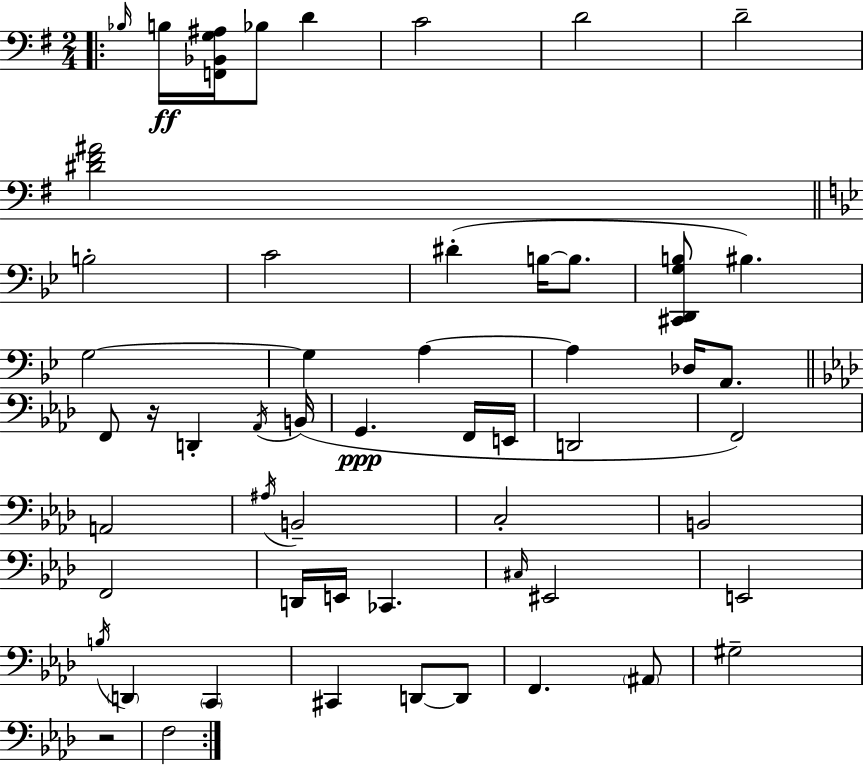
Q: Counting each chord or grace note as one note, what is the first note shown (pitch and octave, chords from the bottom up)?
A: Bb3